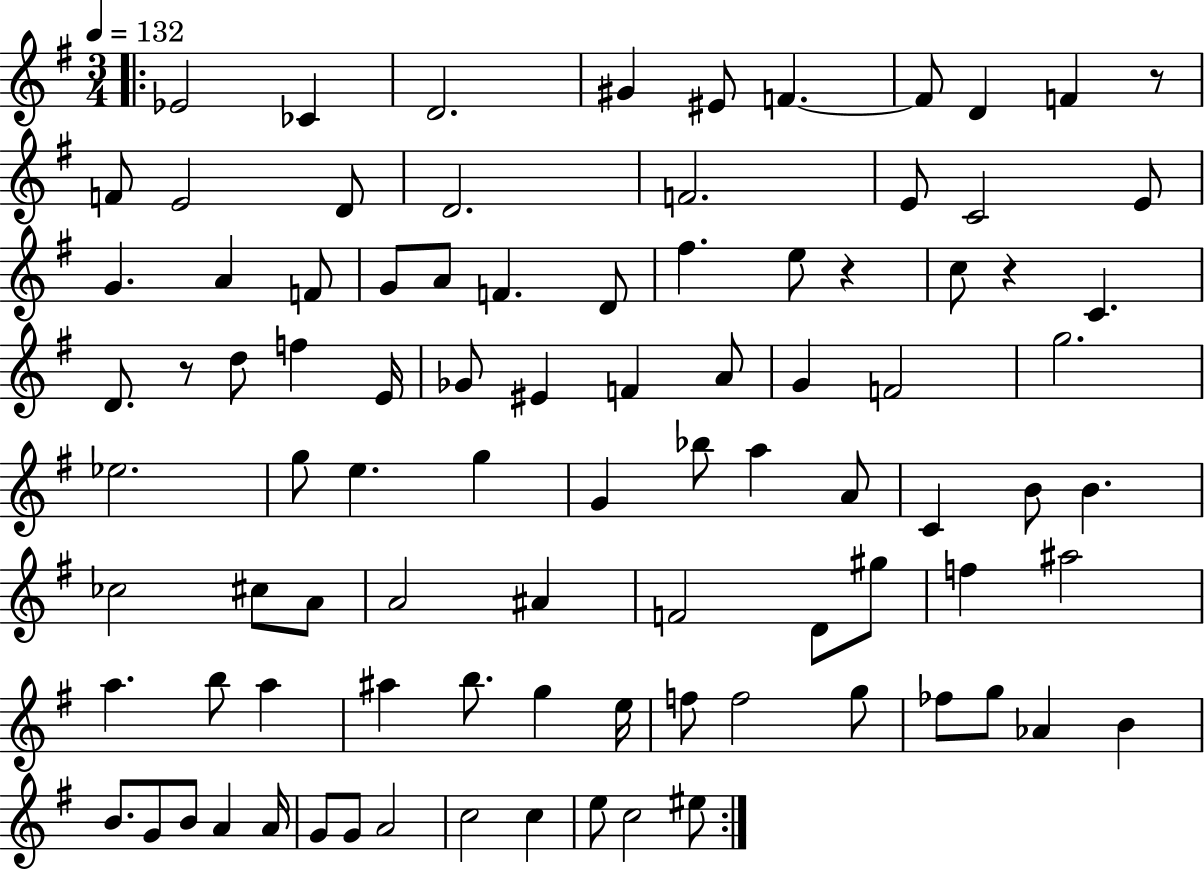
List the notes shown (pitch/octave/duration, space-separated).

Eb4/h Cb4/q D4/h. G#4/q E#4/e F4/q. F4/e D4/q F4/q R/e F4/e E4/h D4/e D4/h. F4/h. E4/e C4/h E4/e G4/q. A4/q F4/e G4/e A4/e F4/q. D4/e F#5/q. E5/e R/q C5/e R/q C4/q. D4/e. R/e D5/e F5/q E4/s Gb4/e E#4/q F4/q A4/e G4/q F4/h G5/h. Eb5/h. G5/e E5/q. G5/q G4/q Bb5/e A5/q A4/e C4/q B4/e B4/q. Cb5/h C#5/e A4/e A4/h A#4/q F4/h D4/e G#5/e F5/q A#5/h A5/q. B5/e A5/q A#5/q B5/e. G5/q E5/s F5/e F5/h G5/e Fb5/e G5/e Ab4/q B4/q B4/e. G4/e B4/e A4/q A4/s G4/e G4/e A4/h C5/h C5/q E5/e C5/h E#5/e